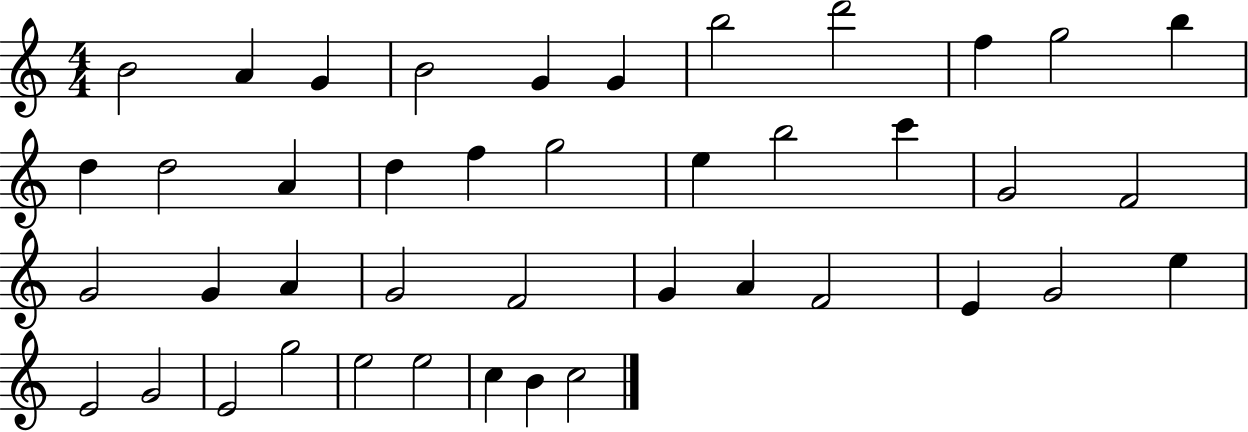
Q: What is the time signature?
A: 4/4